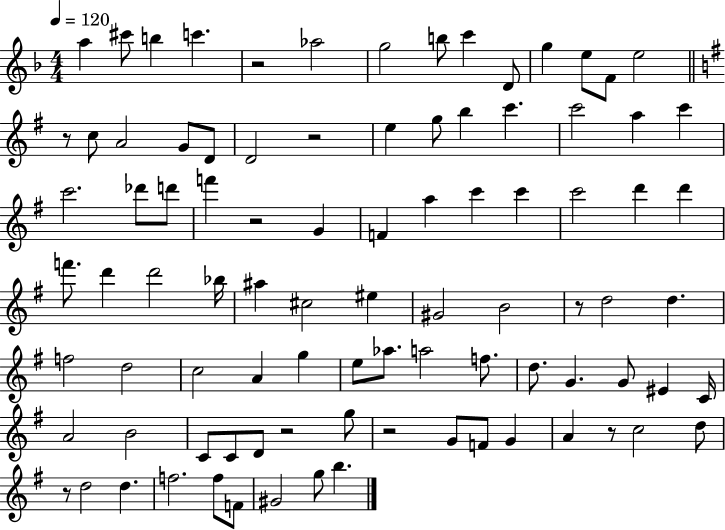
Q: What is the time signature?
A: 4/4